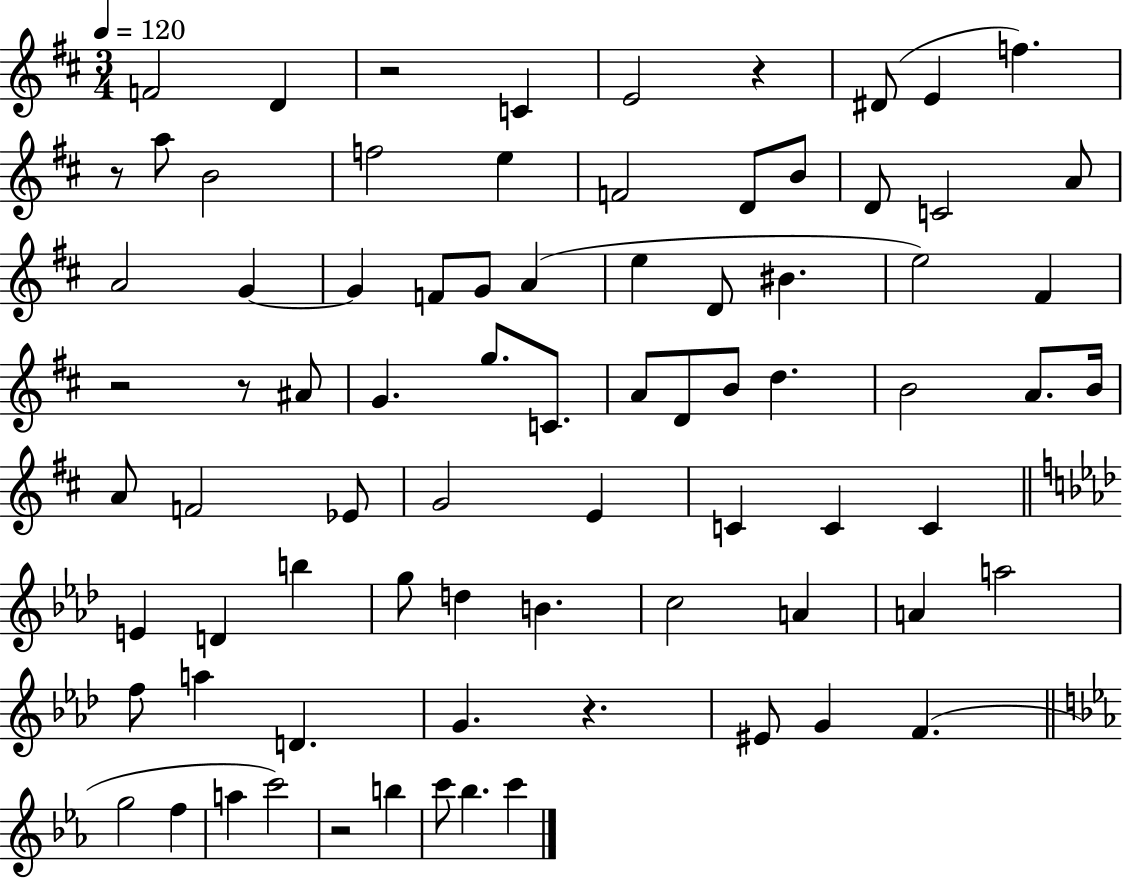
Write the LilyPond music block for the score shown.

{
  \clef treble
  \numericTimeSignature
  \time 3/4
  \key d \major
  \tempo 4 = 120
  f'2 d'4 | r2 c'4 | e'2 r4 | dis'8( e'4 f''4.) | \break r8 a''8 b'2 | f''2 e''4 | f'2 d'8 b'8 | d'8 c'2 a'8 | \break a'2 g'4~ | g'4 f'8 g'8 a'4( | e''4 d'8 bis'4. | e''2) fis'4 | \break r2 r8 ais'8 | g'4. g''8. c'8. | a'8 d'8 b'8 d''4. | b'2 a'8. b'16 | \break a'8 f'2 ees'8 | g'2 e'4 | c'4 c'4 c'4 | \bar "||" \break \key aes \major e'4 d'4 b''4 | g''8 d''4 b'4. | c''2 a'4 | a'4 a''2 | \break f''8 a''4 d'4. | g'4. r4. | eis'8 g'4 f'4.( | \bar "||" \break \key ees \major g''2 f''4 | a''4 c'''2) | r2 b''4 | c'''8 bes''4. c'''4 | \break \bar "|."
}